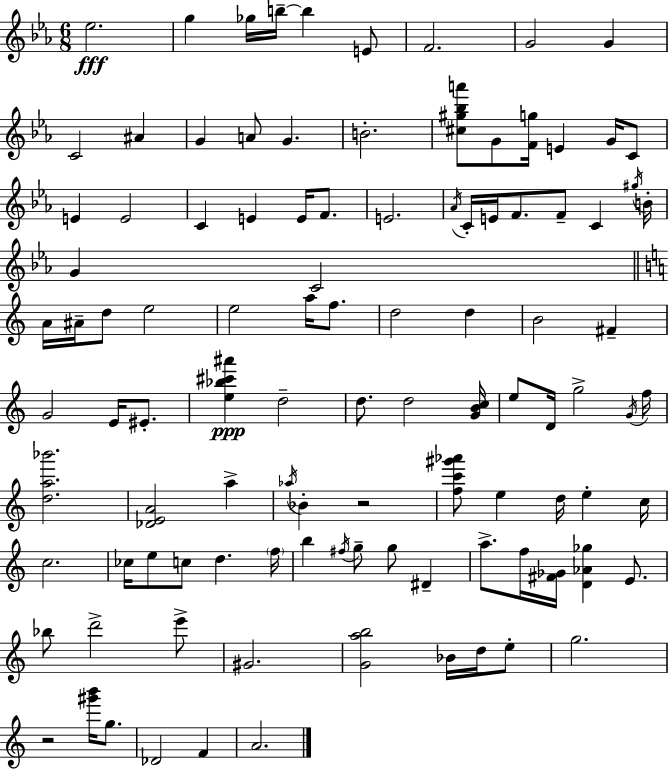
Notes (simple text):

Eb5/h. G5/q Gb5/s B5/s B5/q E4/e F4/h. G4/h G4/q C4/h A#4/q G4/q A4/e G4/q. B4/h. [C#5,G#5,Bb5,A6]/e G4/e [F4,G5]/s E4/q G4/s C4/e E4/q E4/h C4/q E4/q E4/s F4/e. E4/h. {Ab4/s} C4/s E4/s F4/e. F4/e C4/q {G#5/s} B4/s G4/q C4/h A4/s A#4/s D5/e E5/h E5/h A5/s F5/e. D5/h D5/q B4/h F#4/q G4/h E4/s E#4/e. [E5,Bb5,C#6,A#6]/q D5/h D5/e. D5/h [G4,B4,C5]/s E5/e D4/s G5/h {G4/s} F5/s [D5,A5,Bb6]/h. [Db4,E4,A4]/h A5/q {Ab5/s} Bb4/q R/h [F5,C6,G#6,Ab6]/e E5/q D5/s E5/q C5/s C5/h. Cb5/s E5/e C5/e D5/q. F5/s B5/q {F#5/s} G5/e G5/e D#4/q A5/e. F5/s [F#4,Gb4]/s [D4,Ab4,Gb5]/q E4/e. Bb5/e D6/h E6/e G#4/h. [G4,A5,B5]/h Bb4/s D5/s E5/e G5/h. R/h [G#6,B6]/s G5/e. Db4/h F4/q A4/h.